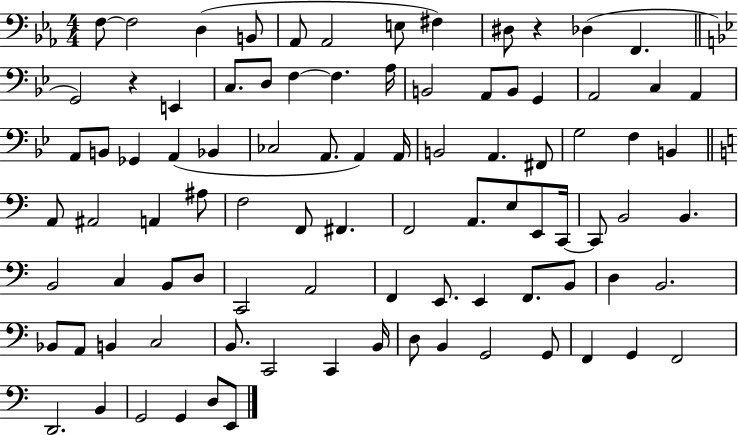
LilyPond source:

{
  \clef bass
  \numericTimeSignature
  \time 4/4
  \key ees \major
  f8~ f2 d4( b,8 | aes,8 aes,2 e8 fis4) | dis8 r4 des4( f,4. | \bar "||" \break \key g \minor g,2) r4 e,4 | c8. d8 f4~ f4. a16 | b,2 a,8 b,8 g,4 | a,2 c4 a,4 | \break a,8 b,8 ges,4 a,4( bes,4 | ces2 a,8. a,4) a,16 | b,2 a,4. fis,8 | g2 f4 b,4 | \break \bar "||" \break \key a \minor a,8 ais,2 a,4 ais8 | f2 f,8 fis,4. | f,2 a,8. e8 e,8 c,16~ | c,8 b,2 b,4. | \break b,2 c4 b,8 d8 | c,2 a,2 | f,4 e,8. e,4 f,8. b,8 | d4 b,2. | \break bes,8 a,8 b,4 c2 | b,8. c,2 c,4 b,16 | d8 b,4 g,2 g,8 | f,4 g,4 f,2 | \break d,2. b,4 | g,2 g,4 d8 e,8 | \bar "|."
}